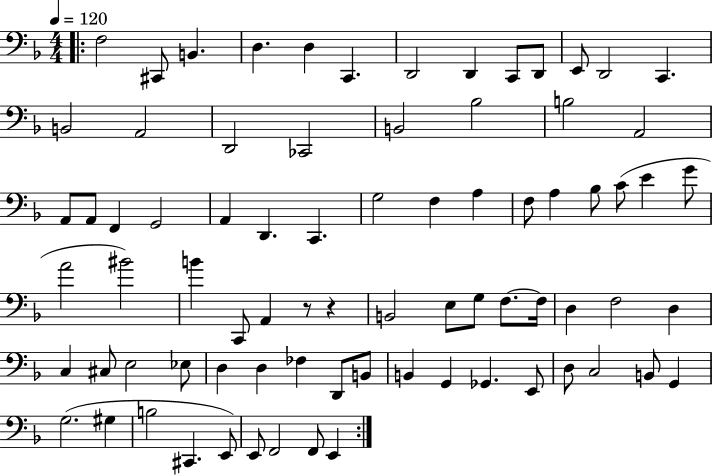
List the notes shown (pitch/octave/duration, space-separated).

F3/h C#2/e B2/q. D3/q. D3/q C2/q. D2/h D2/q C2/e D2/e E2/e D2/h C2/q. B2/h A2/h D2/h Cb2/h B2/h Bb3/h B3/h A2/h A2/e A2/e F2/q G2/h A2/q D2/q. C2/q. G3/h F3/q A3/q F3/e A3/q Bb3/e C4/e E4/q G4/e A4/h B#4/h B4/q C2/e A2/q R/e R/q B2/h E3/e G3/e F3/e. F3/s D3/q F3/h D3/q C3/q C#3/e E3/h Eb3/e D3/q D3/q Fb3/q D2/e B2/e B2/q G2/q Gb2/q. E2/e D3/e C3/h B2/e G2/q G3/h. G#3/q B3/h C#2/q. E2/e E2/e F2/h F2/e E2/q